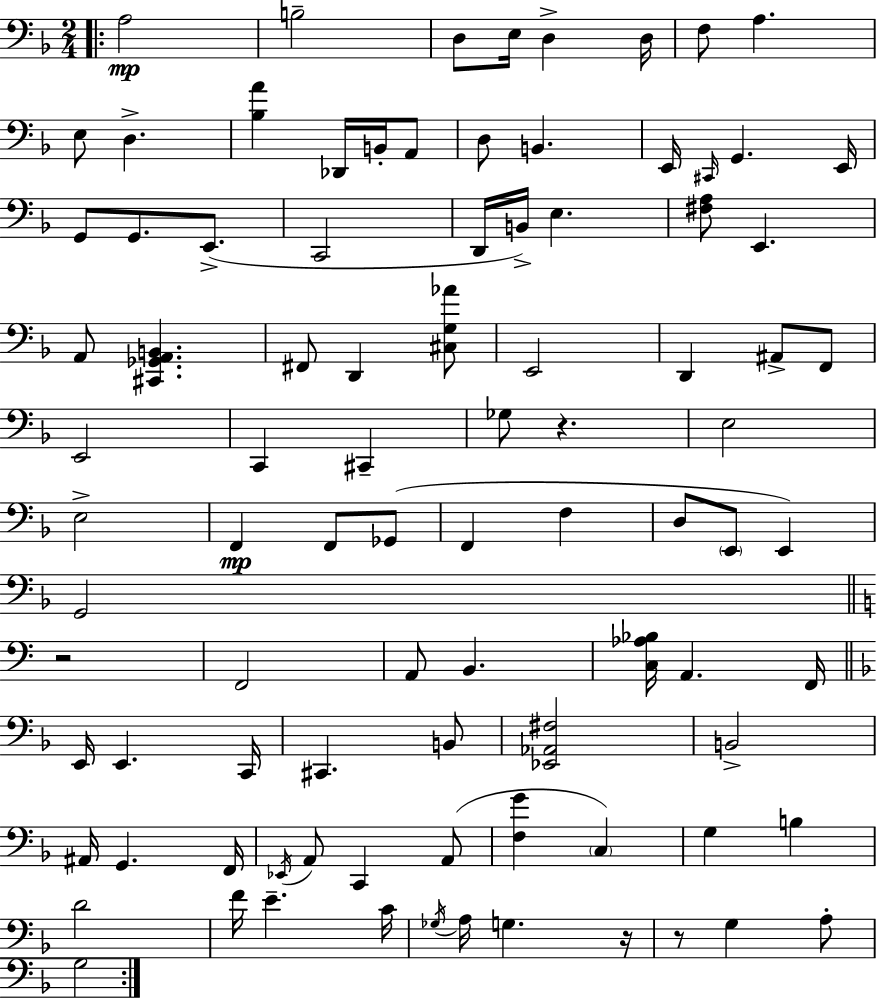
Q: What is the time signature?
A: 2/4